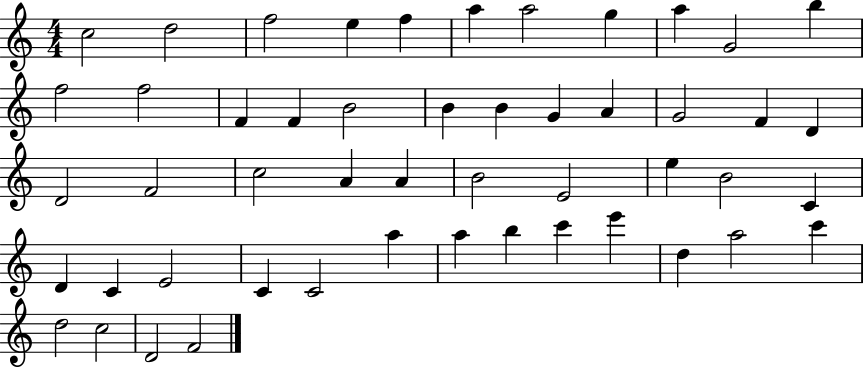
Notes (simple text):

C5/h D5/h F5/h E5/q F5/q A5/q A5/h G5/q A5/q G4/h B5/q F5/h F5/h F4/q F4/q B4/h B4/q B4/q G4/q A4/q G4/h F4/q D4/q D4/h F4/h C5/h A4/q A4/q B4/h E4/h E5/q B4/h C4/q D4/q C4/q E4/h C4/q C4/h A5/q A5/q B5/q C6/q E6/q D5/q A5/h C6/q D5/h C5/h D4/h F4/h